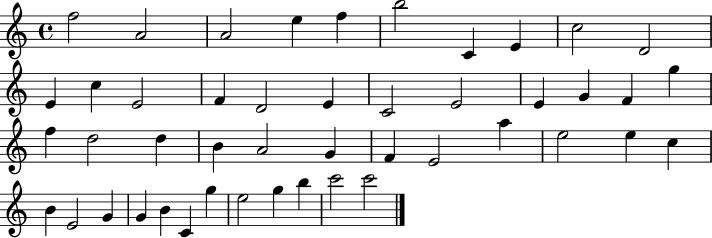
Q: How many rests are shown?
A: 0